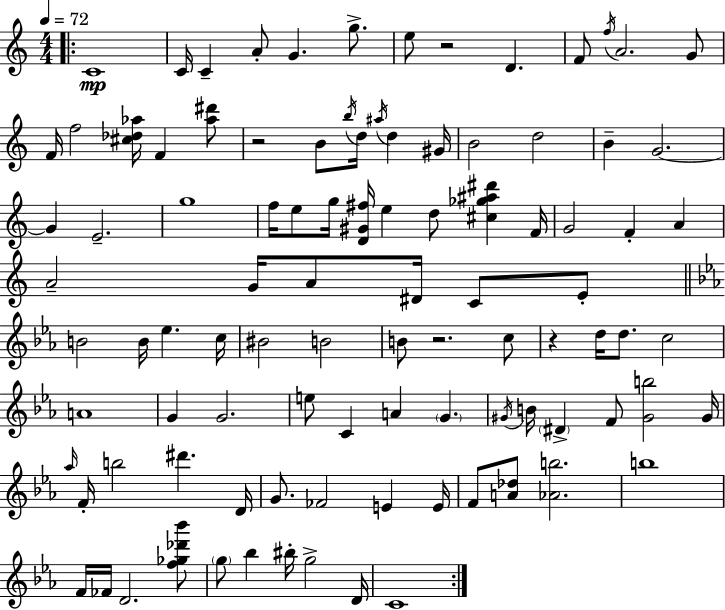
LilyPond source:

{
  \clef treble
  \numericTimeSignature
  \time 4/4
  \key c \major
  \tempo 4 = 72
  \repeat volta 2 { \bar ".|:" c'1\mp | c'16 c'4-- a'8-. g'4. g''8.-> | e''8 r2 d'4. | f'8 \acciaccatura { f''16 } a'2. g'8 | \break f'16 f''2 <cis'' des'' aes''>16 f'4 <aes'' dis'''>8 | r2 b'8 \acciaccatura { b''16 } d''16 \acciaccatura { ais''16 } d''4 gis'16 | b'2 d''2 | b'4-- g'2.~ | \break g'4 e'2.-- | g''1 | f''16 e''8 g''16 <d' gis' fis''>16 e''4 d''8 <cis'' ges'' ais'' dis'''>4 f'16 | g'2 f'4-. a'4 | \break a'2-- g'16 a'8 dis'16 c'8 e'8-. | \bar "||" \break \key ees \major b'2 b'16 ees''4. c''16 | bis'2 b'2 | b'8 r2. c''8 | r4 d''16 d''8. c''2 | \break a'1 | g'4 g'2. | e''8 c'4 a'4 \parenthesize g'4. | \acciaccatura { gis'16 } b'16 \parenthesize dis'4-> f'8 <gis' b''>2 gis'16 | \break \grace { aes''16 } f'16-. b''2 dis'''4. d'16 | g'8. fes'2 e'4 e'16 | f'8 <a' des''>8 <aes' b''>2. | b''1 | \break f'16 fes'16 d'2. <f'' ges'' des''' bes'''>8 | \parenthesize g''8 bes''4 bis''16-. g''2-> d'16 | c'1 | }
}